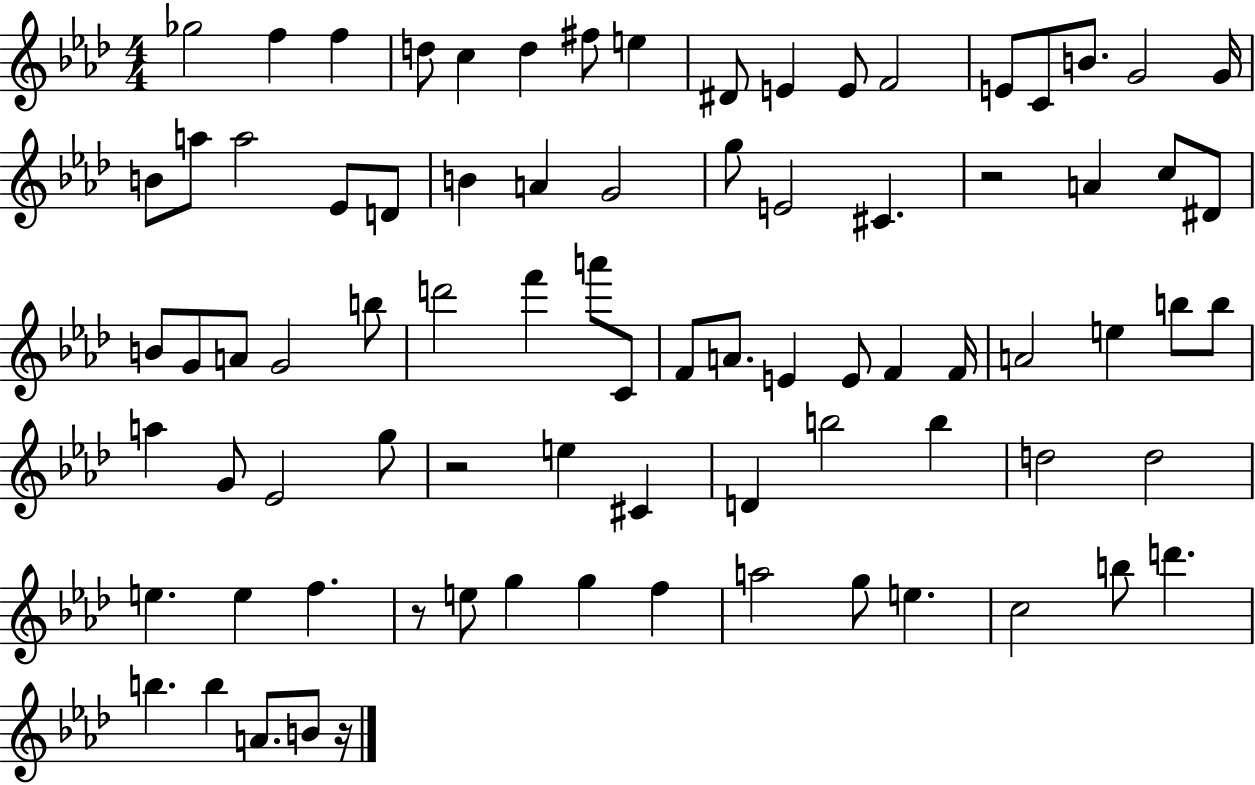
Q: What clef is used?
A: treble